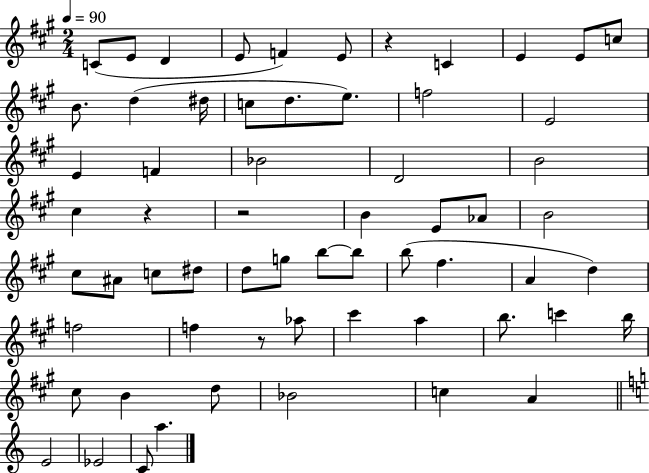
C4/e E4/e D4/q E4/e F4/q E4/e R/q C4/q E4/q E4/e C5/e B4/e. D5/q D#5/s C5/e D5/e. E5/e. F5/h E4/h E4/q F4/q Bb4/h D4/h B4/h C#5/q R/q R/h B4/q E4/e Ab4/e B4/h C#5/e A#4/e C5/e D#5/e D5/e G5/e B5/e B5/e B5/e F#5/q. A4/q D5/q F5/h F5/q R/e Ab5/e C#6/q A5/q B5/e. C6/q B5/s C#5/e B4/q D5/e Bb4/h C5/q A4/q E4/h Eb4/h C4/e A5/q.